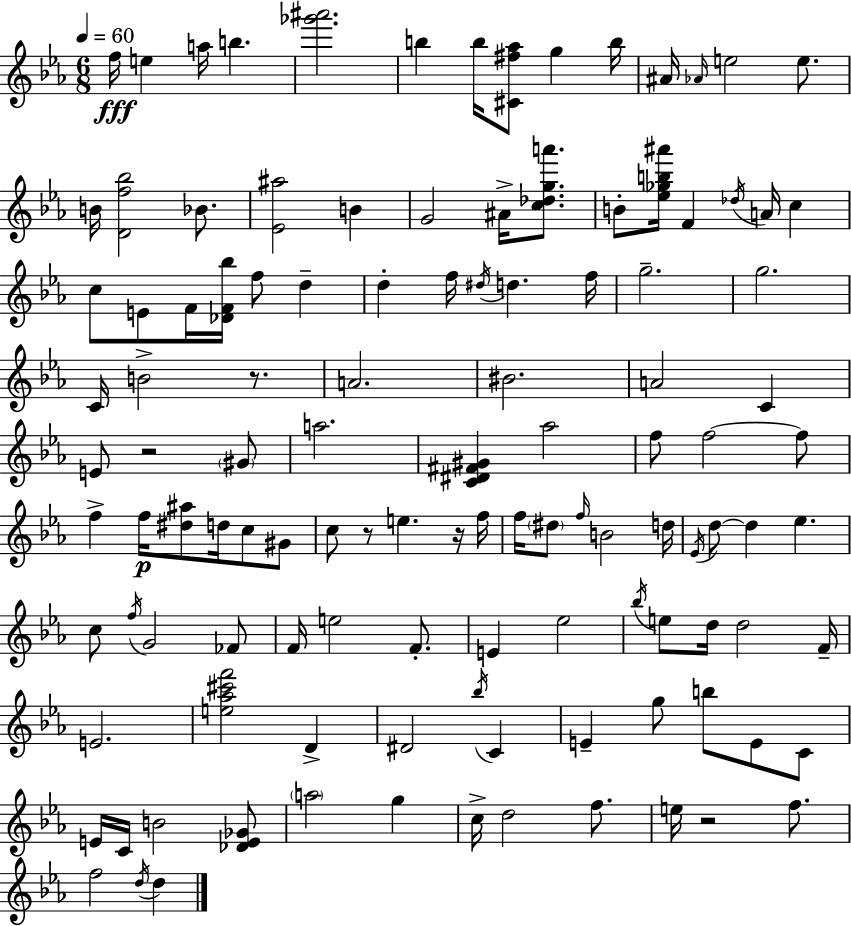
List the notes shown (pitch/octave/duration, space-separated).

F5/s E5/q A5/s B5/q. [Gb6,A#6]/h. B5/q B5/s [C#4,F#5,Ab5]/e G5/q B5/s A#4/s {Ab4/s} E5/h E5/e. B4/s [D4,F5,Bb5]/h Bb4/e. [Eb4,A#5]/h B4/q G4/h A#4/s [C5,Db5,G5,A6]/e. B4/e [Eb5,Gb5,B5,A#6]/s F4/q {Db5/s} A4/s C5/q C5/e E4/e F4/s [Db4,F4,Bb5]/s F5/e D5/q D5/q F5/s {D#5/s} D5/q. F5/s G5/h. G5/h. C4/s B4/h R/e. A4/h. B#4/h. A4/h C4/q E4/e R/h G#4/e A5/h. [C4,D#4,F#4,G#4]/q Ab5/h F5/e F5/h F5/e F5/q F5/s [D#5,A#5]/e D5/s C5/e G#4/e C5/e R/e E5/q. R/s F5/s F5/s D#5/e {F5/s} B4/h D5/s {Eb4/s} D5/e D5/q Eb5/q. C5/e {F5/s} G4/h Fb4/e F4/s E5/h F4/e. E4/q Eb5/h {Bb5/s} E5/e D5/s D5/h F4/s E4/h. [E5,Ab5,C#6,F6]/h D4/q D#4/h {Bb5/s} C4/q E4/q G5/e B5/e E4/e C4/e E4/s C4/s B4/h [Db4,E4,Gb4]/e A5/h G5/q C5/s D5/h F5/e. E5/s R/h F5/e. F5/h {D5/s} D5/q